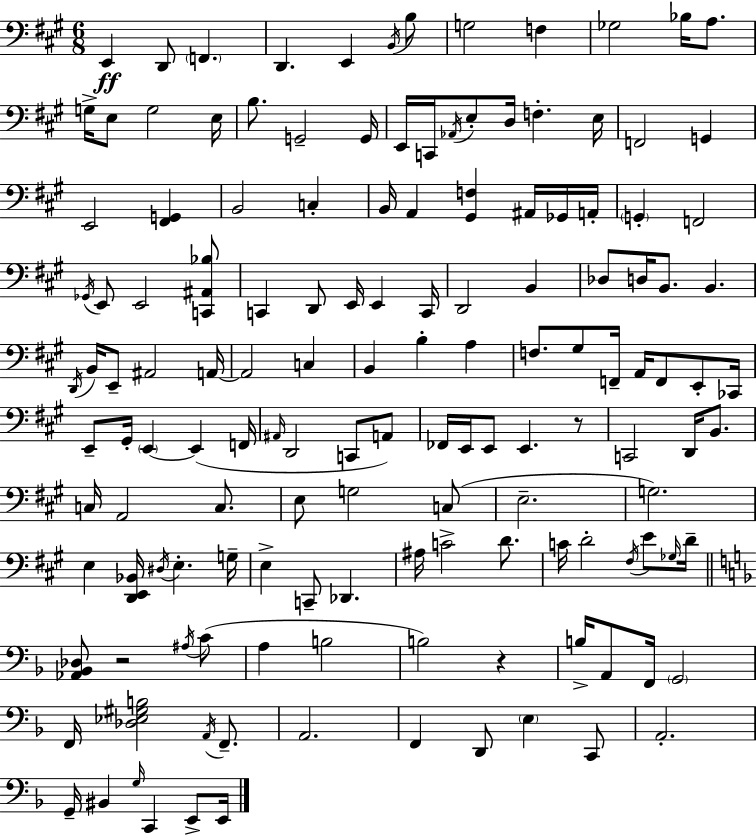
E2/q D2/e F2/q. D2/q. E2/q {B2/s} B3/e G3/h F3/q Gb3/h Bb3/s A3/e. G3/s E3/e G3/h E3/s B3/e. G2/h G2/s E2/s C2/s {Ab2/s} E3/e D3/s F3/q. E3/s F2/h G2/q E2/h [F#2,G2]/q B2/h C3/q B2/s A2/q [G#2,F3]/q A#2/s Gb2/s A2/s G2/q F2/h {Gb2/s} E2/e E2/h [C2,A#2,Bb3]/e C2/q D2/e E2/s E2/q C2/s D2/h B2/q Db3/e D3/s B2/e. B2/q. {D2/s} B2/s E2/e A#2/h A2/s A2/h C3/q B2/q B3/q A3/q F3/e. G#3/e F2/s A2/s F2/e E2/e Cb2/s E2/e G#2/s E2/q E2/q F2/s {A#2/s} D2/h C2/e A2/e Fb2/s E2/s E2/e E2/q. R/e C2/h D2/s B2/e. C3/s A2/h C3/e. E3/e G3/h C3/e E3/h. G3/h. E3/q [D2,E2,Bb2]/s {D#3/s} E3/q. G3/s E3/q C2/e Db2/q. A#3/s C4/h D4/e. C4/s D4/h {F#3/s} E4/e {Gb3/s} D4/s [Ab2,Bb2,Db3]/e R/h {A#3/s} C4/e A3/q B3/h B3/h R/q B3/s A2/e F2/s G2/h F2/s [Db3,Eb3,G#3,B3]/h {A2/s} F2/e. A2/h. F2/q D2/e E3/q C2/e A2/h. G2/s B#2/q {G3/s} C2/q E2/e E2/s